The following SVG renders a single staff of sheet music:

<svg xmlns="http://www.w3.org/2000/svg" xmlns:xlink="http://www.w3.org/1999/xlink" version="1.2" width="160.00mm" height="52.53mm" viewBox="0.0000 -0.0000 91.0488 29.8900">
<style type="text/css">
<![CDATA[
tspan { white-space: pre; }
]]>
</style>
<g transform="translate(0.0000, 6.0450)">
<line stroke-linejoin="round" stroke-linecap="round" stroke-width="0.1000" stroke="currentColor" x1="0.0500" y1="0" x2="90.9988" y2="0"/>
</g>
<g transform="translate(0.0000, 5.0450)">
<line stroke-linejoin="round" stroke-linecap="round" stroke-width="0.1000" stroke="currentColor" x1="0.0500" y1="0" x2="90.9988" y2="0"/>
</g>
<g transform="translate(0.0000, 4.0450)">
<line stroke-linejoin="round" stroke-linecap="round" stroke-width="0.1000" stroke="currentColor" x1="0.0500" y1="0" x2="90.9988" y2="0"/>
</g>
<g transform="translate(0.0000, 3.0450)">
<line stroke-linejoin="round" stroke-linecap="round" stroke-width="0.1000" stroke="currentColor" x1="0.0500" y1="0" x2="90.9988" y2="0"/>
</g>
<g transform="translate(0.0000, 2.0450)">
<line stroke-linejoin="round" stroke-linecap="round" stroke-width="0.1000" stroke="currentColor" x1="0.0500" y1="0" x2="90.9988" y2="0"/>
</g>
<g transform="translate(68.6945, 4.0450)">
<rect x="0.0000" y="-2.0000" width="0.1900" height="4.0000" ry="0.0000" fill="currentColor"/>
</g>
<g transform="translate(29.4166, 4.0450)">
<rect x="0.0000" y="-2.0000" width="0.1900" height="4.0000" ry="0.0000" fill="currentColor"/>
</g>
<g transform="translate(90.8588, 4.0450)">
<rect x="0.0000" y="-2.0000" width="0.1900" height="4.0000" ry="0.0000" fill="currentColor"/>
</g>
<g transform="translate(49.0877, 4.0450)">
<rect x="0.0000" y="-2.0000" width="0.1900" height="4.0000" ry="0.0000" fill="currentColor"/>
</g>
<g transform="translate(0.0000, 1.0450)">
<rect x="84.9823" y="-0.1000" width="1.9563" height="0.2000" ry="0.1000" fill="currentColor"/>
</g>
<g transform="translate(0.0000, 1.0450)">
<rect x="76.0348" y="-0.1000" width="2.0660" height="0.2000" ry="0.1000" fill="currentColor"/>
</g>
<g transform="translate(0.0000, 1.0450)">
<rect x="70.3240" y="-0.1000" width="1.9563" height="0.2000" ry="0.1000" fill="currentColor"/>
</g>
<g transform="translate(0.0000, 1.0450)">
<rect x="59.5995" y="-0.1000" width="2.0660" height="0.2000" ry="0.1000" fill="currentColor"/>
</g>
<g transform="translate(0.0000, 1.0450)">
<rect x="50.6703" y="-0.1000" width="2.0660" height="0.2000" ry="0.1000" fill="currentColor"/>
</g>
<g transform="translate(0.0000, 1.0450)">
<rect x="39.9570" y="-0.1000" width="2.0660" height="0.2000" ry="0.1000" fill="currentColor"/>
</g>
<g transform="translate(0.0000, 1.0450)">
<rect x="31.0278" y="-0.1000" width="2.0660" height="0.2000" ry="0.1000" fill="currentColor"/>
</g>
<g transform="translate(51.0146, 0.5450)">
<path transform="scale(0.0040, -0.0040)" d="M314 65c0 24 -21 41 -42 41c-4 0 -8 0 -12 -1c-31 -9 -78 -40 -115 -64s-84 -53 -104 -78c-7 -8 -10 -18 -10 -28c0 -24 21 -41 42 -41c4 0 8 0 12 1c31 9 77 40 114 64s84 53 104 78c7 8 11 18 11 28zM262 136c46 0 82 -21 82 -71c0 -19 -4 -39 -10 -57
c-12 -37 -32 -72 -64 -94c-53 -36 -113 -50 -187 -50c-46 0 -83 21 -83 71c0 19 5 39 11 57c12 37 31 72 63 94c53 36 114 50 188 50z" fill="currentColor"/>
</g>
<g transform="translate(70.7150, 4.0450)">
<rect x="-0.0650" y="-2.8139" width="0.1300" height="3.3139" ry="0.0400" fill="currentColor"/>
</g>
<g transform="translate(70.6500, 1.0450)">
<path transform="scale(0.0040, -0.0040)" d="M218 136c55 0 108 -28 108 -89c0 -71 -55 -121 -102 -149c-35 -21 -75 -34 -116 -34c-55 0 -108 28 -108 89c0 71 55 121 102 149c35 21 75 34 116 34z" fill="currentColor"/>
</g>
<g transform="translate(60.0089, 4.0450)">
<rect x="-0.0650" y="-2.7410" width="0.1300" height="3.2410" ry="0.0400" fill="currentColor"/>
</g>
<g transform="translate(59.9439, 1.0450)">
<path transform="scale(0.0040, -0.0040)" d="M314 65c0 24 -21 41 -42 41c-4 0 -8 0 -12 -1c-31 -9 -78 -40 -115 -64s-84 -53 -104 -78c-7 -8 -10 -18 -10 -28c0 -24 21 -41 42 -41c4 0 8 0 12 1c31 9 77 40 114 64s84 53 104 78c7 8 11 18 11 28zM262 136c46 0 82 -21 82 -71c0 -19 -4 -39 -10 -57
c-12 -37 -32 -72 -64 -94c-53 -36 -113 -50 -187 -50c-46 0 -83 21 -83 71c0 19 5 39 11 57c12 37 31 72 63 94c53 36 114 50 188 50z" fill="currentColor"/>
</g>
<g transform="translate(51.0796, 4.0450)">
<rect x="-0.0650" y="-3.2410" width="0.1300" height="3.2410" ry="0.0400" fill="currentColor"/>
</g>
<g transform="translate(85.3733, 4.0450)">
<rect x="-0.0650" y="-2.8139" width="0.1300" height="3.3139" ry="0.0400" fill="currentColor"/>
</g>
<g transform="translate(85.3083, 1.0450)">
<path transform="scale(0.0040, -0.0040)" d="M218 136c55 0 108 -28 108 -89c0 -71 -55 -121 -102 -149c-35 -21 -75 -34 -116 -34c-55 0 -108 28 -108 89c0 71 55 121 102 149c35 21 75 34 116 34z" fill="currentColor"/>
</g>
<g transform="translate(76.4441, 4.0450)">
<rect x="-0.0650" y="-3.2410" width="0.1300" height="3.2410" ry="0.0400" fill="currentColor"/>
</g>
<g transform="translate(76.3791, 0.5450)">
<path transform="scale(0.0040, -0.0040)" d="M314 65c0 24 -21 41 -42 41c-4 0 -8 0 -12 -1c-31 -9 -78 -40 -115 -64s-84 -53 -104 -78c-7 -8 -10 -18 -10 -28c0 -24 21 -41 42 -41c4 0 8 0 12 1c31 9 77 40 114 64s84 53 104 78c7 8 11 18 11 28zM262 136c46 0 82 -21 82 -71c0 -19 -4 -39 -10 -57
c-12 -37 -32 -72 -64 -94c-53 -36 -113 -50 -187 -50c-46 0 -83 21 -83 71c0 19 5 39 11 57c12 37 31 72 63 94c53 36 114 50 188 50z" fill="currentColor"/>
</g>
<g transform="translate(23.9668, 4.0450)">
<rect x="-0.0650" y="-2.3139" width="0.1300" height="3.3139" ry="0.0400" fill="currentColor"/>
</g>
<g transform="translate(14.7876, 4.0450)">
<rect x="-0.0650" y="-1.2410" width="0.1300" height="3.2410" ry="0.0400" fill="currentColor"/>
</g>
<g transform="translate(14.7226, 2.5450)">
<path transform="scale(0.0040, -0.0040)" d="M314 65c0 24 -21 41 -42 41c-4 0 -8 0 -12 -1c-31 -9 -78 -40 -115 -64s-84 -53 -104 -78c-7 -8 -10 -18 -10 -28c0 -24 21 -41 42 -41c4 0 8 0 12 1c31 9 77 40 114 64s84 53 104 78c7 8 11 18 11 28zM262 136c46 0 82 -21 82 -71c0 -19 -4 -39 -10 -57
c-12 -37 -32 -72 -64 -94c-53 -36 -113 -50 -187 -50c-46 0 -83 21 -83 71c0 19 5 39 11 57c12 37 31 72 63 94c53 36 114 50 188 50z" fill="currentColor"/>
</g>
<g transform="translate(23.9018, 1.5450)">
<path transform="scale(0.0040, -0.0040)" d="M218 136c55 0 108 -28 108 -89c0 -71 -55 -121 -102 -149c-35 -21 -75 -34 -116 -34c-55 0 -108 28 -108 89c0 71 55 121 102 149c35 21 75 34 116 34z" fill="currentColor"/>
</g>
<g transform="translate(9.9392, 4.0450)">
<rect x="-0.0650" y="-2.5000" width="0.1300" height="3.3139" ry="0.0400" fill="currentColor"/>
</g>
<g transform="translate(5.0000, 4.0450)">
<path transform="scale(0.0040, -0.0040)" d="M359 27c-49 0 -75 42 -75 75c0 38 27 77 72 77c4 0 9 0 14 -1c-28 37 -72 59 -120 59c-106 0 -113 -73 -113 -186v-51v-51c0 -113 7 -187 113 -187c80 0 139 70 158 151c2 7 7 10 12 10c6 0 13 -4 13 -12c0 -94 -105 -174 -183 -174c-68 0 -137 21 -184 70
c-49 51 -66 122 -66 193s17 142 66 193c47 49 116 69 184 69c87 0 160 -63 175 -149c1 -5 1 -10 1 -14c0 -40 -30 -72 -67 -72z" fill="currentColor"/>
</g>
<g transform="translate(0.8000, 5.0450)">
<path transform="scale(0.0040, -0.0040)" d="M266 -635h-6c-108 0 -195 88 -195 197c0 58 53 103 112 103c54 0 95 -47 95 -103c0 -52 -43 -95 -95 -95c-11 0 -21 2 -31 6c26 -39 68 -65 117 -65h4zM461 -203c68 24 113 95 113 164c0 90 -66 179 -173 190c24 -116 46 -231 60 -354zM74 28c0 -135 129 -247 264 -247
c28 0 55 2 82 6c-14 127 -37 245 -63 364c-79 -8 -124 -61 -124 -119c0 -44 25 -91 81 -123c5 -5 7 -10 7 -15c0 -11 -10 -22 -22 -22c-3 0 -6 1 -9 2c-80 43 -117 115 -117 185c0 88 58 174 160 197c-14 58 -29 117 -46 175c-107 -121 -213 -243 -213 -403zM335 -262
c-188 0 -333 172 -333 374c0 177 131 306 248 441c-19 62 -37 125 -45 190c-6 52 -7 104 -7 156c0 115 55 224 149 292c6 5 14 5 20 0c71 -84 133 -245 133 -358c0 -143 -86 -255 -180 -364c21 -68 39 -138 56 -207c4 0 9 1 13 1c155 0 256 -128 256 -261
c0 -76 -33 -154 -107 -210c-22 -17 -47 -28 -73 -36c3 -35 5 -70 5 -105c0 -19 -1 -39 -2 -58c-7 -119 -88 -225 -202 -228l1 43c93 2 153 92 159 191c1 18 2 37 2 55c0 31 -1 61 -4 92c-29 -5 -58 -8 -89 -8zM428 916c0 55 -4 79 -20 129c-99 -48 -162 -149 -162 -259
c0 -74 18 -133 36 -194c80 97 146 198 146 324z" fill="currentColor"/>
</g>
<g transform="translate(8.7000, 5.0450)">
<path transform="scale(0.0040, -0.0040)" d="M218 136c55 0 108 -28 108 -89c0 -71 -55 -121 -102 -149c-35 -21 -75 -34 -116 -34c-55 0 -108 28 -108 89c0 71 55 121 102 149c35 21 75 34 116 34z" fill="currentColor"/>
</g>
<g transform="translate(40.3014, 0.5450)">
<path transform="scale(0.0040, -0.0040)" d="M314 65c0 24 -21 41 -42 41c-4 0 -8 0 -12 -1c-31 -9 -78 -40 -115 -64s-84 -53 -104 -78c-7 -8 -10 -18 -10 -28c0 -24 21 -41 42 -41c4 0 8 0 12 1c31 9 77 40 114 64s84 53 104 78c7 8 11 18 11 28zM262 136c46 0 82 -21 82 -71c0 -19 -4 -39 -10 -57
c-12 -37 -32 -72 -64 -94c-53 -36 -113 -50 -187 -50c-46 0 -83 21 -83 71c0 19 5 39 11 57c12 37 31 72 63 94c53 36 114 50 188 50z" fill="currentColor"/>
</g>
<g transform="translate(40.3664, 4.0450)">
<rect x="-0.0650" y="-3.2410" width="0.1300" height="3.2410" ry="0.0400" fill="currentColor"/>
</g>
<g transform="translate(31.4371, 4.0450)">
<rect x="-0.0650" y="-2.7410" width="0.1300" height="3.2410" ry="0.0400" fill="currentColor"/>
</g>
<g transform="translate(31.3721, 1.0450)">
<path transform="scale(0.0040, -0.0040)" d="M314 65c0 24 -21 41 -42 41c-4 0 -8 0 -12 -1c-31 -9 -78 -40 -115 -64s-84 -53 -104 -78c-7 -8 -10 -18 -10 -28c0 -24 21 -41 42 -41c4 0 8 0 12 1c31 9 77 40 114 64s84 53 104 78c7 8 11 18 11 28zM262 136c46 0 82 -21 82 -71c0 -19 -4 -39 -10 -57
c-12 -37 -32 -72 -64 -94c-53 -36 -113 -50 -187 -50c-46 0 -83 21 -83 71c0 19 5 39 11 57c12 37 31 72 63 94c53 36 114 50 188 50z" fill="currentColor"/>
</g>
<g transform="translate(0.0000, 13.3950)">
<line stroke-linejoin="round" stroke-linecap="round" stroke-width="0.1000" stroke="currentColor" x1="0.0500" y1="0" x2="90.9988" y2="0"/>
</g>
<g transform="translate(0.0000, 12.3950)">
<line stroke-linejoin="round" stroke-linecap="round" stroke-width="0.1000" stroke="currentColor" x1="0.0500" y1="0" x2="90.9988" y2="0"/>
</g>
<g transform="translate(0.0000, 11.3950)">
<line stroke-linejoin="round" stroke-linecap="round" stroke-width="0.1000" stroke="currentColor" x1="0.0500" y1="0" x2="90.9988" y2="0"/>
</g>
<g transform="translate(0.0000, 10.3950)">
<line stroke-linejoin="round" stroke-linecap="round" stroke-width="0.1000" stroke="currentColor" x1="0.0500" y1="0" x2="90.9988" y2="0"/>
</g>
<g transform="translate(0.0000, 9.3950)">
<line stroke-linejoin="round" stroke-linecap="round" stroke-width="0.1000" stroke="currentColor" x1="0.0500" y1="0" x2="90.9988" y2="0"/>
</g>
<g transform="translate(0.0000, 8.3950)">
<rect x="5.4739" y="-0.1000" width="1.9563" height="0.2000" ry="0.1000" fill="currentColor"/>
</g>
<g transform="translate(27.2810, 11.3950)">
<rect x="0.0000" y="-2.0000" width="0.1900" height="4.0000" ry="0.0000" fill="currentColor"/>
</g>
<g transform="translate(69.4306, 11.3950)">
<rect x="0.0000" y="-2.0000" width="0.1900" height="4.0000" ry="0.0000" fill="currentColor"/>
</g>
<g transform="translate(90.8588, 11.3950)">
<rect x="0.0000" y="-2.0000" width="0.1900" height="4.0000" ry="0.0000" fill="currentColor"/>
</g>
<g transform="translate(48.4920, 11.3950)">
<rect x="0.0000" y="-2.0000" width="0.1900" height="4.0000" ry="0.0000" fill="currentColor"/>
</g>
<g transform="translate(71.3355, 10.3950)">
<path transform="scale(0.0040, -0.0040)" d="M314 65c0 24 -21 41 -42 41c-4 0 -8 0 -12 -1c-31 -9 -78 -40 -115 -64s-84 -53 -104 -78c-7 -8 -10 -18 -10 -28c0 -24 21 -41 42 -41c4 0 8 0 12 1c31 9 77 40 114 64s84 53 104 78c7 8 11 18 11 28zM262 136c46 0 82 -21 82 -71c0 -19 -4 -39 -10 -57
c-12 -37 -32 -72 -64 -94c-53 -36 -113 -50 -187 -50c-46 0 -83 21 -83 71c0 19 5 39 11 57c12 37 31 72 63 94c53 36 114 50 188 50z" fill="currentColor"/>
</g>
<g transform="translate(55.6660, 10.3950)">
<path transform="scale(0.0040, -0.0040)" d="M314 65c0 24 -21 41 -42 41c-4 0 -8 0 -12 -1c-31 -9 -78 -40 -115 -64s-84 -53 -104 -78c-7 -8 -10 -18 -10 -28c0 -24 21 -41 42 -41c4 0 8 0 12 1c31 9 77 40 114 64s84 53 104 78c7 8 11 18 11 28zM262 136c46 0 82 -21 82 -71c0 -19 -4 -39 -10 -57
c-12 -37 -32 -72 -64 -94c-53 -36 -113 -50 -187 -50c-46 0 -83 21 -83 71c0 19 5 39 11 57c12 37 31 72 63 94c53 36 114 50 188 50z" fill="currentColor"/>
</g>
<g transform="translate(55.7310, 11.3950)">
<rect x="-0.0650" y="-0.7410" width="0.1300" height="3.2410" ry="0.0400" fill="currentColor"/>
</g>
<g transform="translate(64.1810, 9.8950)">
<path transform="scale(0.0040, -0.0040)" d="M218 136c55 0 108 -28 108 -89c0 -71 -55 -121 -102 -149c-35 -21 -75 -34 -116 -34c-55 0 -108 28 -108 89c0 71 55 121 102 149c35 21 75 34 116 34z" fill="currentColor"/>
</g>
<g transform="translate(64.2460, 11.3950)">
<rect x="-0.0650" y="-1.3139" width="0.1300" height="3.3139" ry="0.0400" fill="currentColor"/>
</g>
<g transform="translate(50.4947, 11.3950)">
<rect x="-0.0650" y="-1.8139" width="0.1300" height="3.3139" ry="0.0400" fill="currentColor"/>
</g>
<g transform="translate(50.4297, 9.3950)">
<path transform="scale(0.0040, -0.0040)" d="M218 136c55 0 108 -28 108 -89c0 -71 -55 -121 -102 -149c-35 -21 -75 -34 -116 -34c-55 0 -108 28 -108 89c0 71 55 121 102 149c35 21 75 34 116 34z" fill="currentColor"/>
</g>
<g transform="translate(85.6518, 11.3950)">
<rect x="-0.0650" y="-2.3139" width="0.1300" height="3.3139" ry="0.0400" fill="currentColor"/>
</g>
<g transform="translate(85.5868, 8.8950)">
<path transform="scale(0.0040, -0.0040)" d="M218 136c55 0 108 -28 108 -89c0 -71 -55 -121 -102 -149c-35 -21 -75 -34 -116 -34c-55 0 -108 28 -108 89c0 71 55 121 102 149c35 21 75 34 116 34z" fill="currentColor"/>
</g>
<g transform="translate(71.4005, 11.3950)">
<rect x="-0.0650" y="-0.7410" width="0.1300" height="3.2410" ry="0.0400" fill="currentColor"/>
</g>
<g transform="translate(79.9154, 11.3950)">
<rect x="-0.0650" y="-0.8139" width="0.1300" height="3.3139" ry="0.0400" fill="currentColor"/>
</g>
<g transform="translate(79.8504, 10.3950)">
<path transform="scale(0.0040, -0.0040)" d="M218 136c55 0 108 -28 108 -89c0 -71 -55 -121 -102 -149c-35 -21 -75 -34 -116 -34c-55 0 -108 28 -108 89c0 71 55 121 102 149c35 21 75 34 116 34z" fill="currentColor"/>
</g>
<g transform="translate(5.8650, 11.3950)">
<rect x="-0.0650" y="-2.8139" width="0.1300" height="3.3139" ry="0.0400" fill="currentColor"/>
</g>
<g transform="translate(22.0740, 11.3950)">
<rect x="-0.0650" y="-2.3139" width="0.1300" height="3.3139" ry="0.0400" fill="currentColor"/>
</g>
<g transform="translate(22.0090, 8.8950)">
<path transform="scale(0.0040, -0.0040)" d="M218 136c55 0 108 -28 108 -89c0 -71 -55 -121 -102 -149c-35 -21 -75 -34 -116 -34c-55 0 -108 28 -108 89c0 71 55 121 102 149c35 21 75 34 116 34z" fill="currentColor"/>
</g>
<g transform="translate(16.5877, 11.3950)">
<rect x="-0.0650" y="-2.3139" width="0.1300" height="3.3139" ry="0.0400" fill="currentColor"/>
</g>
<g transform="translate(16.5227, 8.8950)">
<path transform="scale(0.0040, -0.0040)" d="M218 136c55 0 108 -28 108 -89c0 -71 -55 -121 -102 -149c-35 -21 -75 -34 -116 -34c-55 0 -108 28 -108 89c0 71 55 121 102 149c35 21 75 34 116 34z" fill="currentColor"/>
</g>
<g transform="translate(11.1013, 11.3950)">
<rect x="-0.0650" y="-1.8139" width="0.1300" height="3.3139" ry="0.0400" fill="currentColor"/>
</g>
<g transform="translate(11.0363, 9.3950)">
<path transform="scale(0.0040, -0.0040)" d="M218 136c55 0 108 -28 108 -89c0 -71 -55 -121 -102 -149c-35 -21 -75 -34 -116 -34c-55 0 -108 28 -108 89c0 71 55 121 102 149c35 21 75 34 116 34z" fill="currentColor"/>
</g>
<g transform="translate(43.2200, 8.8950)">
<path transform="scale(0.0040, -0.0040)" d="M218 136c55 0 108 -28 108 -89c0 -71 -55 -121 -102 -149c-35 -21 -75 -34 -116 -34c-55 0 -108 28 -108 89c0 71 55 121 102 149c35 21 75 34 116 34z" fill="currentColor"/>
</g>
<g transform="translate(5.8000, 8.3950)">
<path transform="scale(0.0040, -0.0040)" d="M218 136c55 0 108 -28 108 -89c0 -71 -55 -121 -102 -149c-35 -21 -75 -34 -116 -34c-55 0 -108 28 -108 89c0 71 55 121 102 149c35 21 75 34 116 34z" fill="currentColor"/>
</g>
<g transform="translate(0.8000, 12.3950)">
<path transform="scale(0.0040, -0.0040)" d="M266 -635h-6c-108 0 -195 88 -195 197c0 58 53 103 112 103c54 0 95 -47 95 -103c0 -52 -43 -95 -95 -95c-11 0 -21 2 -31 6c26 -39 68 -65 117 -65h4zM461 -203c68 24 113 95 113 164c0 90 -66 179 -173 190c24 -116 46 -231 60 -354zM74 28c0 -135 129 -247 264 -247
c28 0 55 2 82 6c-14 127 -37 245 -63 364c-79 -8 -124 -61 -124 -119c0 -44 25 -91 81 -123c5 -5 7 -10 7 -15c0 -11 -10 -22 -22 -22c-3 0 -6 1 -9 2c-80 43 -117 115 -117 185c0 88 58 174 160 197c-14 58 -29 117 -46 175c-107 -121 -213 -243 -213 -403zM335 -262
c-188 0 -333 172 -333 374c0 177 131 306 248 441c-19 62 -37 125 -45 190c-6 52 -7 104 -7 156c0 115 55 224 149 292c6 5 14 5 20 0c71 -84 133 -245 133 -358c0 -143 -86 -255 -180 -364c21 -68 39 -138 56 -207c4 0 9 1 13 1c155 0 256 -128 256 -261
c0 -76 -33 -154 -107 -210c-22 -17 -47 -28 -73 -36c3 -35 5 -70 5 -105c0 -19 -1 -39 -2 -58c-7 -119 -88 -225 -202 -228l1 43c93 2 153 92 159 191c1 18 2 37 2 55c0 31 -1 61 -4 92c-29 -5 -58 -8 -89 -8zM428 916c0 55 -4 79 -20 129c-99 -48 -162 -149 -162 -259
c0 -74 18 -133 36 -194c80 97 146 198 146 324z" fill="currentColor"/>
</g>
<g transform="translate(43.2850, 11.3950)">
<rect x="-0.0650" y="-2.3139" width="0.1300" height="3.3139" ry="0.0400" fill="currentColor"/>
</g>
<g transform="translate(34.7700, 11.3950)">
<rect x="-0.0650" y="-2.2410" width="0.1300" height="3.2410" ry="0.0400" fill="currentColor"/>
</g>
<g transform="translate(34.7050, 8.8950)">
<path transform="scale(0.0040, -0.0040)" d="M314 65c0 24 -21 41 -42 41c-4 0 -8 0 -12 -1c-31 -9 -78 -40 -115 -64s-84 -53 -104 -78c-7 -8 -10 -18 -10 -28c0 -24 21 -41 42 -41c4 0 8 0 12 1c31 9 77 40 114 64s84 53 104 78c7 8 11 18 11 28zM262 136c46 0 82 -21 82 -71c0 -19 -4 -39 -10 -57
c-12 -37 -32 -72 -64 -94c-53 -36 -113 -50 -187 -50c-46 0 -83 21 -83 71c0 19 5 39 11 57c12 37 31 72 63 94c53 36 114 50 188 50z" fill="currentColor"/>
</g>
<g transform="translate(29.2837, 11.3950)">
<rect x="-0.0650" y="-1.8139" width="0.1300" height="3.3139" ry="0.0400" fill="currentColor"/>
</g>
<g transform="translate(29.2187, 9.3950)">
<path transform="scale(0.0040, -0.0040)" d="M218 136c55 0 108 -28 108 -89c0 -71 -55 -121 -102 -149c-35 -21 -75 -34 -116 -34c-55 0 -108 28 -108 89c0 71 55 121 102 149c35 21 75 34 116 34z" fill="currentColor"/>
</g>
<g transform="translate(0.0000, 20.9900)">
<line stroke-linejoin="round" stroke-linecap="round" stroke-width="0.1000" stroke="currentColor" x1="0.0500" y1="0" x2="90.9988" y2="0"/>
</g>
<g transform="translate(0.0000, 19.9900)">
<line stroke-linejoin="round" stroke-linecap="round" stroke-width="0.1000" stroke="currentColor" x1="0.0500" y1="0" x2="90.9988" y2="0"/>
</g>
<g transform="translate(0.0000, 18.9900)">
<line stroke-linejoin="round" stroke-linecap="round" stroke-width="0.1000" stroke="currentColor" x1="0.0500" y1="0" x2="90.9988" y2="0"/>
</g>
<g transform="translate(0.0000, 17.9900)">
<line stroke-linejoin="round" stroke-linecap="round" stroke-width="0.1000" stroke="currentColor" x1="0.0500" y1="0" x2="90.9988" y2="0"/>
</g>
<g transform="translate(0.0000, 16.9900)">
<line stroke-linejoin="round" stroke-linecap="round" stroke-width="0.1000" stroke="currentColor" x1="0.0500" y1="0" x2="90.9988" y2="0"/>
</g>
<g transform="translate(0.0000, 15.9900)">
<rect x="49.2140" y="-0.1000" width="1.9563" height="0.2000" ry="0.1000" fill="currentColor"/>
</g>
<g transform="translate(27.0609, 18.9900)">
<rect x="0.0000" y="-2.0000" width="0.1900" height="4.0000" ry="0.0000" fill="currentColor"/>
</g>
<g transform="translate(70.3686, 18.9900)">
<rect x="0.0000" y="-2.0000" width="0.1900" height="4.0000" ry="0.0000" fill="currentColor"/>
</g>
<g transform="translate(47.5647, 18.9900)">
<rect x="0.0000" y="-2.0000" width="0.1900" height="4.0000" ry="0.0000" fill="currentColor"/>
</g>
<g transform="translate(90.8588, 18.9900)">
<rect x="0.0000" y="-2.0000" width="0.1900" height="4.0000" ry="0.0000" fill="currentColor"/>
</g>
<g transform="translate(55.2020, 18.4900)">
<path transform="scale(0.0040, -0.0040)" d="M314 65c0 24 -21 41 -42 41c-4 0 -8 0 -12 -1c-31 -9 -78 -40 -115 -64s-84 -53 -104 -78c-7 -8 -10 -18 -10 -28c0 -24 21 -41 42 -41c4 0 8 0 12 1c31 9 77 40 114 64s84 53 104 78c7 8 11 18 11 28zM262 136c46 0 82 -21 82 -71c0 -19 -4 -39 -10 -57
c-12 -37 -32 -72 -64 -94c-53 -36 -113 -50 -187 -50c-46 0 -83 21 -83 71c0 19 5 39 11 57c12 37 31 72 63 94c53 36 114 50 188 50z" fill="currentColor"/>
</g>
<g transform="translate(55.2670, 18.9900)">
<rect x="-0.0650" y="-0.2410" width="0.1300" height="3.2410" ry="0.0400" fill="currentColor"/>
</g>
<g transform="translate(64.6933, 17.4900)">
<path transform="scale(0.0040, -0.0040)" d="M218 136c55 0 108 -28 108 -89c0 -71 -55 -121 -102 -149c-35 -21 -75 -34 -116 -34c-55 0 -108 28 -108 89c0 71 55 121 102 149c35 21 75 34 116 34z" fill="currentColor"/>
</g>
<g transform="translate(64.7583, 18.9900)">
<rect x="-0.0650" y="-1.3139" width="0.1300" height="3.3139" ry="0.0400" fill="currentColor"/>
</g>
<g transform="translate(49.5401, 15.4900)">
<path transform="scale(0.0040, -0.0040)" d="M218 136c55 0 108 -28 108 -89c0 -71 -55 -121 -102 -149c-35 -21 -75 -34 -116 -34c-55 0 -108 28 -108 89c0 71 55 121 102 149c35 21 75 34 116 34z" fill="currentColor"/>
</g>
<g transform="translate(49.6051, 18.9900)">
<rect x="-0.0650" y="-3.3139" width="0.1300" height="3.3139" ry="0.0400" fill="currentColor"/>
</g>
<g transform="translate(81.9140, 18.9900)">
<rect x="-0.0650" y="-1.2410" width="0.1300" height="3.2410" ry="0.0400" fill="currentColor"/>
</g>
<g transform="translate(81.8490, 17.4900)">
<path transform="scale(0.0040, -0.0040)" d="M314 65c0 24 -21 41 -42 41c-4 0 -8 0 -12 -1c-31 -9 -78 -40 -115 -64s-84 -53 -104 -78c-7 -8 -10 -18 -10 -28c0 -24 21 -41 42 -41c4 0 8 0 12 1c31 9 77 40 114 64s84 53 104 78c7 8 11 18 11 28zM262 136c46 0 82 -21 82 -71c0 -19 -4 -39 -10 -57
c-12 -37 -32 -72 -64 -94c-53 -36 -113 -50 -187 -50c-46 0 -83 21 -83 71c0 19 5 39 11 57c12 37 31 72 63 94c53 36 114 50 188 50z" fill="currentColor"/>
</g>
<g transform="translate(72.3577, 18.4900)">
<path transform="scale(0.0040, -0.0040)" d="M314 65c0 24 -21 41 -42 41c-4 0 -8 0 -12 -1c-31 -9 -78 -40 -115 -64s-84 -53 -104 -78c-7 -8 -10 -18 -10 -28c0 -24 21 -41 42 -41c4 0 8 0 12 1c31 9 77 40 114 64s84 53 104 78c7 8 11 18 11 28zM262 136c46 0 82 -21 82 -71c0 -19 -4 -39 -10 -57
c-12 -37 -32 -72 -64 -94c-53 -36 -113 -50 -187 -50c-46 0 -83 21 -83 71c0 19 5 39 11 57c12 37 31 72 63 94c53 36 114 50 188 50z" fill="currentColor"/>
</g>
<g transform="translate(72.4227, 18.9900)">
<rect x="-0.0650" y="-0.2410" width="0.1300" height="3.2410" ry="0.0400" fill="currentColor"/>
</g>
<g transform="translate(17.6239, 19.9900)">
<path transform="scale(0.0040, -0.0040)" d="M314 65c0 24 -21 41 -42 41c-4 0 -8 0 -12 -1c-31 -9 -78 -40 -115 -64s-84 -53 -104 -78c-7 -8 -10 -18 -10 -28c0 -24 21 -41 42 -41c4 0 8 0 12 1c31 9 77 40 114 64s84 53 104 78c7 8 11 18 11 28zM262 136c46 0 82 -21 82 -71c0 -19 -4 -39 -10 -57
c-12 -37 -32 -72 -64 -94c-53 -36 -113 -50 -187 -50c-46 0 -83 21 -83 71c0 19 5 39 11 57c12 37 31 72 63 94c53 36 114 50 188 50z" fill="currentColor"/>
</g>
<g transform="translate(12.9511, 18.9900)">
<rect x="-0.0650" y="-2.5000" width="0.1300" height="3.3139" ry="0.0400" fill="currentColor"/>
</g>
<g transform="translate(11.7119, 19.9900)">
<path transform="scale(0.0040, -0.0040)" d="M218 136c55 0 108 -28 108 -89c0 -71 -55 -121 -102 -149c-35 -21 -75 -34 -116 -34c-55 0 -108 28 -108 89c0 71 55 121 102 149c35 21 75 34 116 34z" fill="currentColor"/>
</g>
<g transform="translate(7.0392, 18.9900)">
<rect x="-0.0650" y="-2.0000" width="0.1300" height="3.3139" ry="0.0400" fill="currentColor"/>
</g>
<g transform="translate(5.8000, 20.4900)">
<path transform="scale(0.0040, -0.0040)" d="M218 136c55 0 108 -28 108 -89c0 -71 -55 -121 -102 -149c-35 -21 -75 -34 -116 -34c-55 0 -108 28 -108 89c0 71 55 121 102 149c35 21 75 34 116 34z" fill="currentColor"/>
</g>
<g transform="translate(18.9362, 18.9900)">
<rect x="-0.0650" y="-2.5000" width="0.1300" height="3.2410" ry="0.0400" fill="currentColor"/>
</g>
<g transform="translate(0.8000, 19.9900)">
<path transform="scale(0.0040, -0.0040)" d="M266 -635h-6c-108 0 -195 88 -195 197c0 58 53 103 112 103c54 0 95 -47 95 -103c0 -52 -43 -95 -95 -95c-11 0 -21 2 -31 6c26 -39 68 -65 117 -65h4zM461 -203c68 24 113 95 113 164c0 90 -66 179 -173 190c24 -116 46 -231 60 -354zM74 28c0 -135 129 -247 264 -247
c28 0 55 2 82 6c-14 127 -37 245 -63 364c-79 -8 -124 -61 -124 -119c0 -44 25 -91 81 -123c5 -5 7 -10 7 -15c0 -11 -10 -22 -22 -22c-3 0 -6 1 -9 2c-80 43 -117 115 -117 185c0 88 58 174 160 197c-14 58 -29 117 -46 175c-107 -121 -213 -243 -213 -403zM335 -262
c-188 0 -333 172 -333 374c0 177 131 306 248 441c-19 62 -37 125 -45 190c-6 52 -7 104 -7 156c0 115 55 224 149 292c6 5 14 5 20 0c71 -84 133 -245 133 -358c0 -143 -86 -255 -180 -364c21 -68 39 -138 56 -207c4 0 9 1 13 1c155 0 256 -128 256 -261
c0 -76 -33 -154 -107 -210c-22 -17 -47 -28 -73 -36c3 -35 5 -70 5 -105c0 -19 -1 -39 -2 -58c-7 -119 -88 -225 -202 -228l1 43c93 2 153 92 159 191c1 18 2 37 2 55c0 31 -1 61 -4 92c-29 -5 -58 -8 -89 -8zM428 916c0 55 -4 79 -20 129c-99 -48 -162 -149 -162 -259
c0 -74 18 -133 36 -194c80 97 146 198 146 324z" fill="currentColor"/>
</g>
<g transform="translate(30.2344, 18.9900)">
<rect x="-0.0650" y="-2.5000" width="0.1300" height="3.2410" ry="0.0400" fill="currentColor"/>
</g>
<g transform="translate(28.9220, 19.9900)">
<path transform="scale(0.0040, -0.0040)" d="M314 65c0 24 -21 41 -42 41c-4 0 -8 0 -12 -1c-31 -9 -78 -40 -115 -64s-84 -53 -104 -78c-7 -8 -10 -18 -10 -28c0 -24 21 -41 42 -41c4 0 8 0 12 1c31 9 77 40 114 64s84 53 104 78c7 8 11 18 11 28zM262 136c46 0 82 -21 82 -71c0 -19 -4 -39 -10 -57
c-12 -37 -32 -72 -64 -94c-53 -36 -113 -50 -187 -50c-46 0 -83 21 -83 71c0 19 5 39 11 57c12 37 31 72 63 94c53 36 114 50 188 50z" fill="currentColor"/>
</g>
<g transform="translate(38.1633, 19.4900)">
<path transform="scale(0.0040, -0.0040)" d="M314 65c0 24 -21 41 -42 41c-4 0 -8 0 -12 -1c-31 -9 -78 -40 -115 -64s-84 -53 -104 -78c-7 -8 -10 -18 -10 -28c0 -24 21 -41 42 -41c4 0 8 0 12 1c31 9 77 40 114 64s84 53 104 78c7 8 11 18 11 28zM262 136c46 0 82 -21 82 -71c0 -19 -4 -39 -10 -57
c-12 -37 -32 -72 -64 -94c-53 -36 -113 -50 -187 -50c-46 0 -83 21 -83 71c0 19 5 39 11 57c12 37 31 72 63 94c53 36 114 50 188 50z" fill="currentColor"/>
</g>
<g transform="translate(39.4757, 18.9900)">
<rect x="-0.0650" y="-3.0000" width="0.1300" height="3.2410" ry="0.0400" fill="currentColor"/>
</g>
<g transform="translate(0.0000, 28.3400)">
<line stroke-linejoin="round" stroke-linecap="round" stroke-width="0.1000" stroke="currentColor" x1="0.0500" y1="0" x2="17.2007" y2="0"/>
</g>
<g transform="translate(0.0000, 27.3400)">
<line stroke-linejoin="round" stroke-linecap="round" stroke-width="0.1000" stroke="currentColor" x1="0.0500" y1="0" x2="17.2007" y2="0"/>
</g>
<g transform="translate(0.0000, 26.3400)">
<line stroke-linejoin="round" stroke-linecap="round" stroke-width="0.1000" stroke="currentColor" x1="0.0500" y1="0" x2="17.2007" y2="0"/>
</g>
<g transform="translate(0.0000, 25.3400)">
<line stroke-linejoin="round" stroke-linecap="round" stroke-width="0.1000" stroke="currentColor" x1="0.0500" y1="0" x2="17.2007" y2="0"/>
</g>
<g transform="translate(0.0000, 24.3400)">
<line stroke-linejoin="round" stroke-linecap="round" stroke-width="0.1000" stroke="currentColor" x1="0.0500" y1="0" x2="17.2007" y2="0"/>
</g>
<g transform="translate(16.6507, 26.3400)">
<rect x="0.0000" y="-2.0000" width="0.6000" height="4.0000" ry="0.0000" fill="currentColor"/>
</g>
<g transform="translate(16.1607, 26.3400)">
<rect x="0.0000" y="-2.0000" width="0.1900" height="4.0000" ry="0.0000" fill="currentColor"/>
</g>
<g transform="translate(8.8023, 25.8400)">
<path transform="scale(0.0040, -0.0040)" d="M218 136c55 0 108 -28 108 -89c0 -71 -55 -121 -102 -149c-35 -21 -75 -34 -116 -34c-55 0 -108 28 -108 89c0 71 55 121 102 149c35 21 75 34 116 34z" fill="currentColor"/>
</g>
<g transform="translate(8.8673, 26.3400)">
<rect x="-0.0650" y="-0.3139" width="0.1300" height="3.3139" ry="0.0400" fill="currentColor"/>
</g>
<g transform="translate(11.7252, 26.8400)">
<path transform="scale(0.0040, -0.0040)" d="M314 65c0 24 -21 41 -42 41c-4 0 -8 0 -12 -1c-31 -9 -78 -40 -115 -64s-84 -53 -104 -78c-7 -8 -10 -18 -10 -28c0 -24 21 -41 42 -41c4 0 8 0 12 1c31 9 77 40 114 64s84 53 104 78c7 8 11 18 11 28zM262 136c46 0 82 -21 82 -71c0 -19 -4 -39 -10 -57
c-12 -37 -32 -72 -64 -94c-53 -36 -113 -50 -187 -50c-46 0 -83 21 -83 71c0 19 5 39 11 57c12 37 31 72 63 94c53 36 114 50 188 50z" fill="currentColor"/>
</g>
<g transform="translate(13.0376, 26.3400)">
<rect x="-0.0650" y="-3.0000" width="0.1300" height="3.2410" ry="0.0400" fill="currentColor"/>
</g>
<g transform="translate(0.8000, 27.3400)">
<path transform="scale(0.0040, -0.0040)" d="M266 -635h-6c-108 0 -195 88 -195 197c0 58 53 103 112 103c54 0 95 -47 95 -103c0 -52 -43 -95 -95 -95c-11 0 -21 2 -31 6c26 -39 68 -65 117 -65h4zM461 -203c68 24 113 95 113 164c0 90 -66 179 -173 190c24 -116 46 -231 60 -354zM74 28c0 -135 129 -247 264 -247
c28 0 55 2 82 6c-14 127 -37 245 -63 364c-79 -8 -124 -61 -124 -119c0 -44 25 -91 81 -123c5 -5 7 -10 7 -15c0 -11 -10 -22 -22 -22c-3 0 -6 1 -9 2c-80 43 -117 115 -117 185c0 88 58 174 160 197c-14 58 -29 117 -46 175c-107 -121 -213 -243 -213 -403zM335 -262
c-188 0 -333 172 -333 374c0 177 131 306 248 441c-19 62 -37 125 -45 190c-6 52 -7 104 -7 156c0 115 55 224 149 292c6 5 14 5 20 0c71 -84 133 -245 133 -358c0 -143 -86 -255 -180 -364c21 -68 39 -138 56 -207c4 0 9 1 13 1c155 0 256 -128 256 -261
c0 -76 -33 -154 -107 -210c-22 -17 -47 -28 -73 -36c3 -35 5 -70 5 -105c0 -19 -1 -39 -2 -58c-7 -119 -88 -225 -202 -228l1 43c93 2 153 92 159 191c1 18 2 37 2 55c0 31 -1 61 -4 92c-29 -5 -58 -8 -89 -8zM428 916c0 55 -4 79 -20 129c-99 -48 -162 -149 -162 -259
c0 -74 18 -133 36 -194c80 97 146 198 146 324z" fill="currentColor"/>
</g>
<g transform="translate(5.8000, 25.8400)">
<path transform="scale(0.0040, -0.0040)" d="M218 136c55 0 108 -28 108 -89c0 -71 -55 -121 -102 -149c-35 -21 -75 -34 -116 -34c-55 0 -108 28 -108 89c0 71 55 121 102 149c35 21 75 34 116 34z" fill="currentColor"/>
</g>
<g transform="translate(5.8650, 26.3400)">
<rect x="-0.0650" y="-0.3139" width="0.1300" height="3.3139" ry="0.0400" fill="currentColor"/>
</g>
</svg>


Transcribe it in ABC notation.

X:1
T:
M:C
L:1/8
K:C
G2 e4 g2 | a4 b4 | b4 a4 | a2 b4 a2 |
a2 f2 g2 g2 | f2 g4 g2 | f2 d4 e2 | d4 d2 g2 |
F2 G2 G4 | G4 A4 | b2 c4 e2 | c4 e4 |
c2 c2 A4 |]